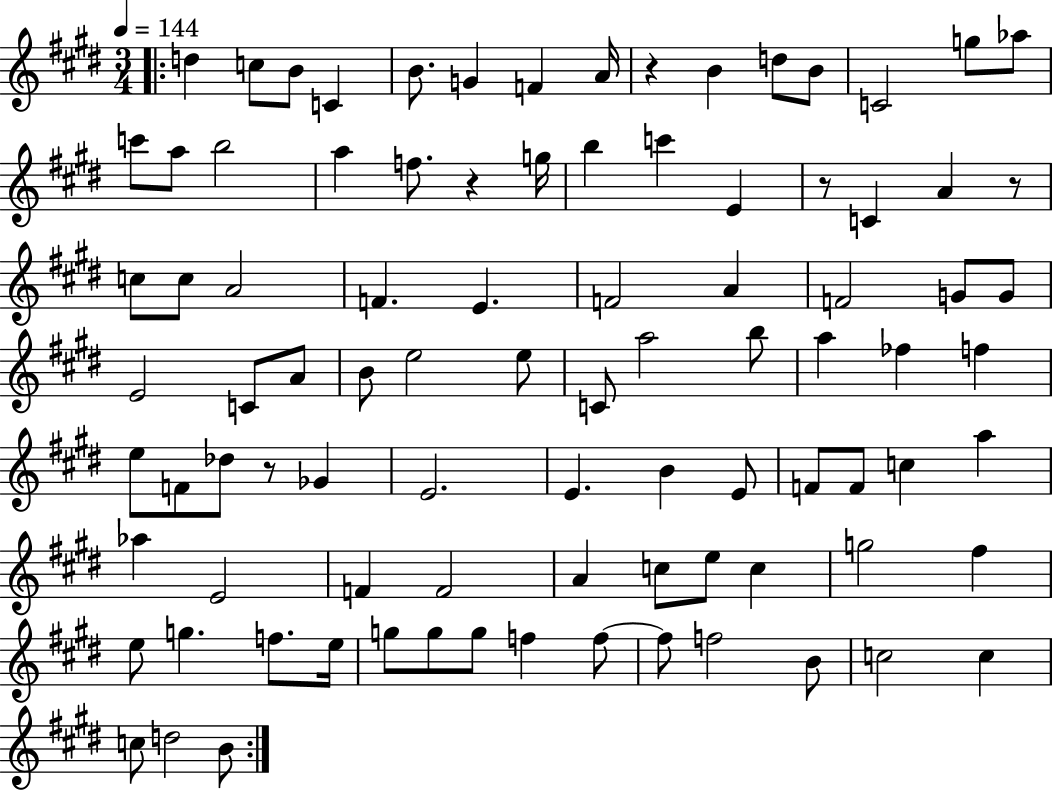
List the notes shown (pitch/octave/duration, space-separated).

D5/q C5/e B4/e C4/q B4/e. G4/q F4/q A4/s R/q B4/q D5/e B4/e C4/h G5/e Ab5/e C6/e A5/e B5/h A5/q F5/e. R/q G5/s B5/q C6/q E4/q R/e C4/q A4/q R/e C5/e C5/e A4/h F4/q. E4/q. F4/h A4/q F4/h G4/e G4/e E4/h C4/e A4/e B4/e E5/h E5/e C4/e A5/h B5/e A5/q Fb5/q F5/q E5/e F4/e Db5/e R/e Gb4/q E4/h. E4/q. B4/q E4/e F4/e F4/e C5/q A5/q Ab5/q E4/h F4/q F4/h A4/q C5/e E5/e C5/q G5/h F#5/q E5/e G5/q. F5/e. E5/s G5/e G5/e G5/e F5/q F5/e F5/e F5/h B4/e C5/h C5/q C5/e D5/h B4/e